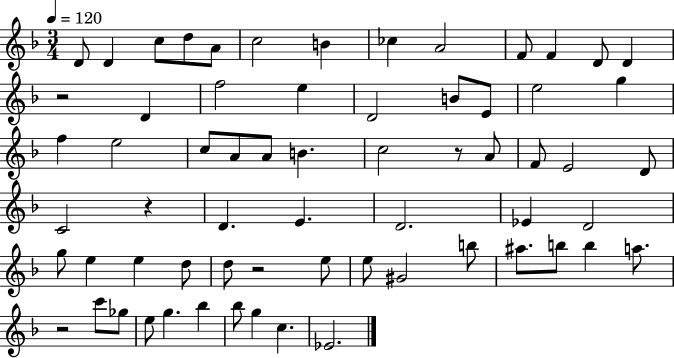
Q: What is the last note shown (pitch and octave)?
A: Eb4